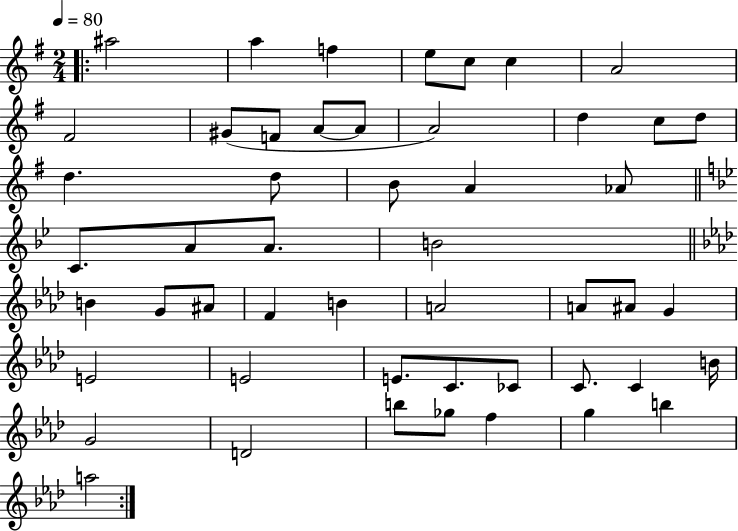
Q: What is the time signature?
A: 2/4